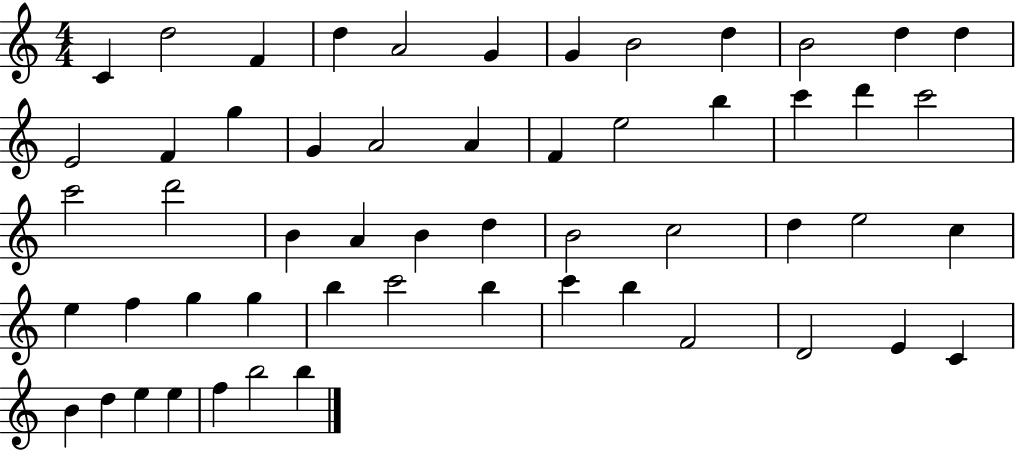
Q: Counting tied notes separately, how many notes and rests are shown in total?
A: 55